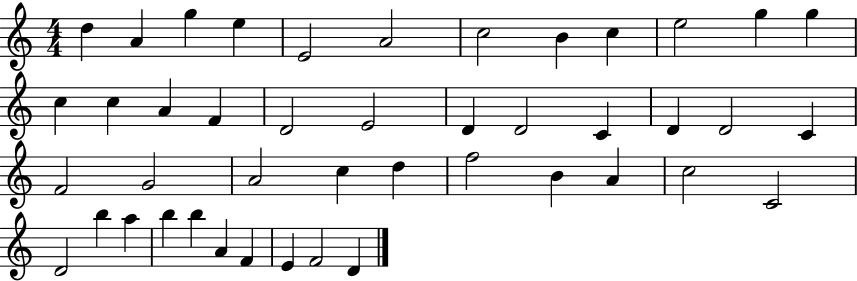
{
  \clef treble
  \numericTimeSignature
  \time 4/4
  \key c \major
  d''4 a'4 g''4 e''4 | e'2 a'2 | c''2 b'4 c''4 | e''2 g''4 g''4 | \break c''4 c''4 a'4 f'4 | d'2 e'2 | d'4 d'2 c'4 | d'4 d'2 c'4 | \break f'2 g'2 | a'2 c''4 d''4 | f''2 b'4 a'4 | c''2 c'2 | \break d'2 b''4 a''4 | b''4 b''4 a'4 f'4 | e'4 f'2 d'4 | \bar "|."
}